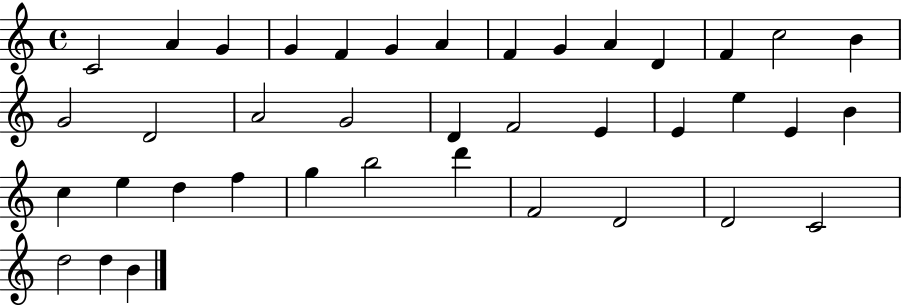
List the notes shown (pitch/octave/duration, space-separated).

C4/h A4/q G4/q G4/q F4/q G4/q A4/q F4/q G4/q A4/q D4/q F4/q C5/h B4/q G4/h D4/h A4/h G4/h D4/q F4/h E4/q E4/q E5/q E4/q B4/q C5/q E5/q D5/q F5/q G5/q B5/h D6/q F4/h D4/h D4/h C4/h D5/h D5/q B4/q